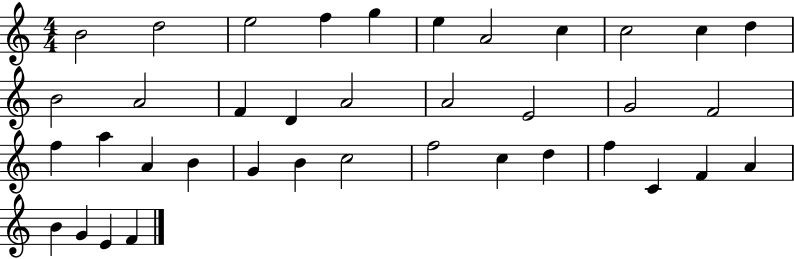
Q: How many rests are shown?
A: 0